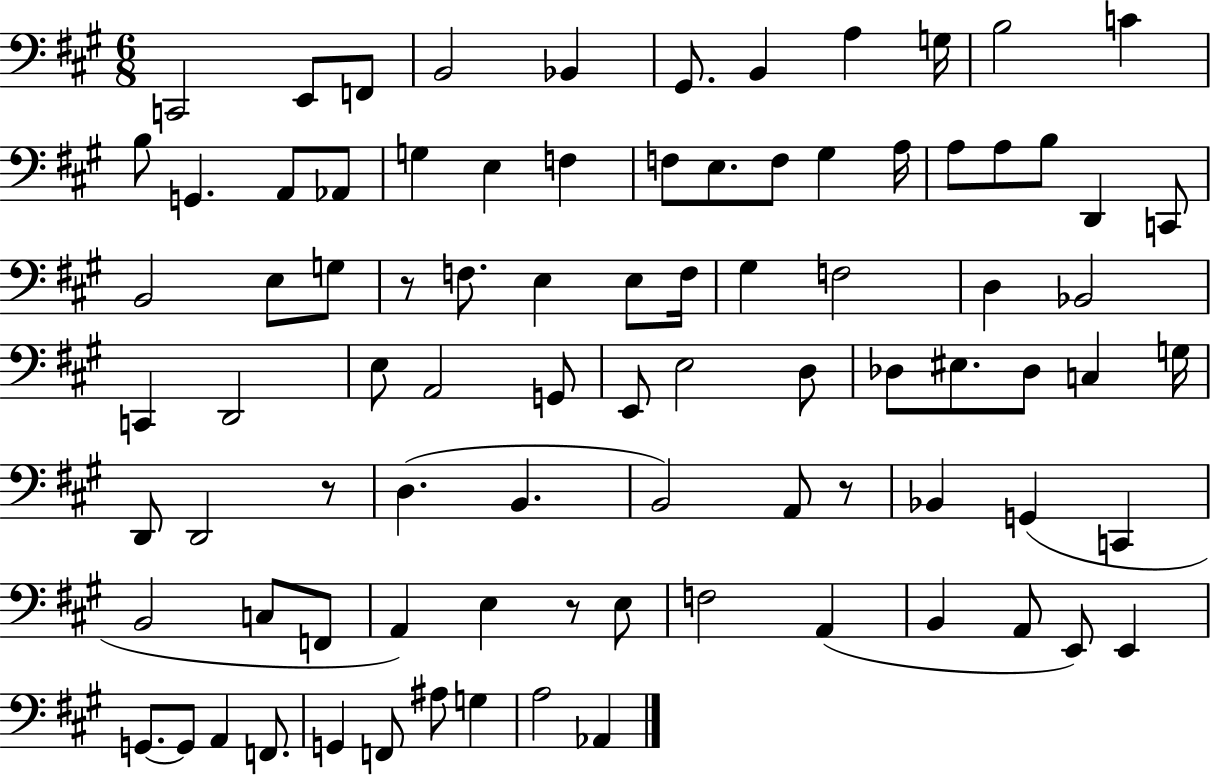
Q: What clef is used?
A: bass